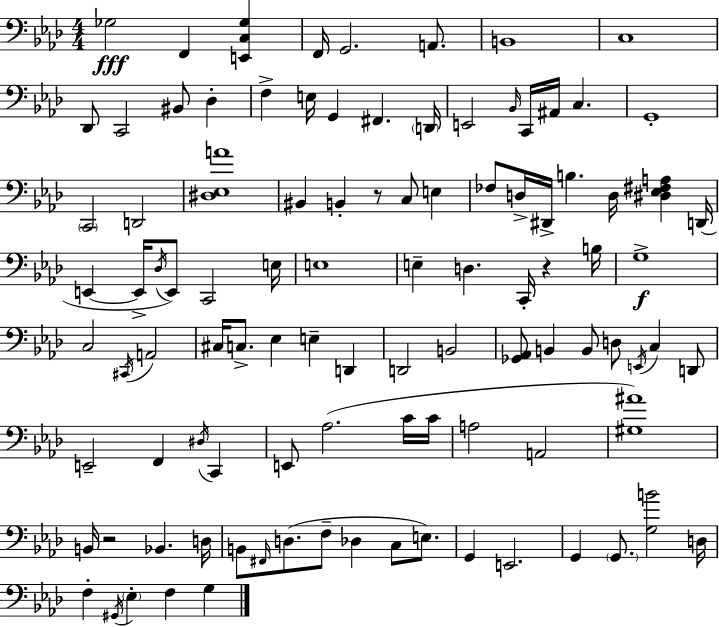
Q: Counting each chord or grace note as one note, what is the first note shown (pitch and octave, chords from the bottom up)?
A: Gb3